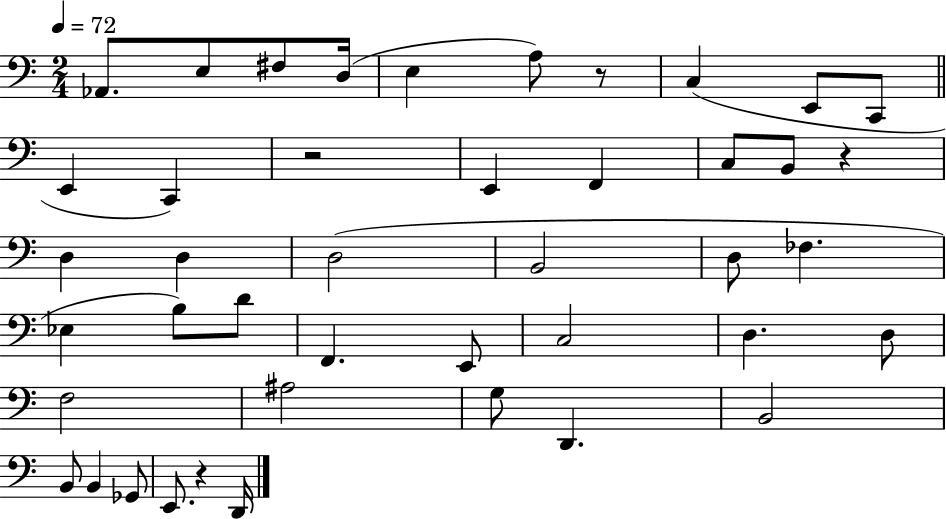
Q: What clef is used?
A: bass